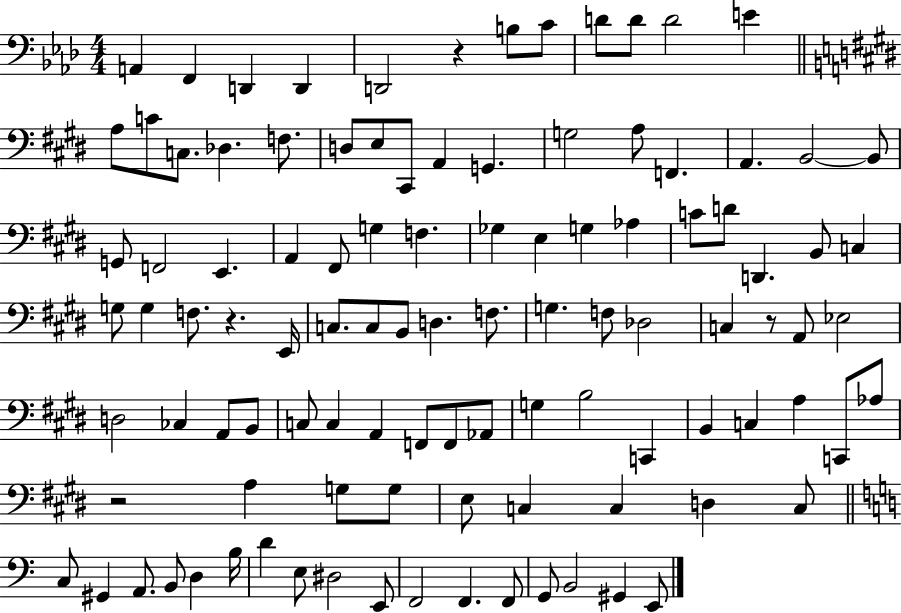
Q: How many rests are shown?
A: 4